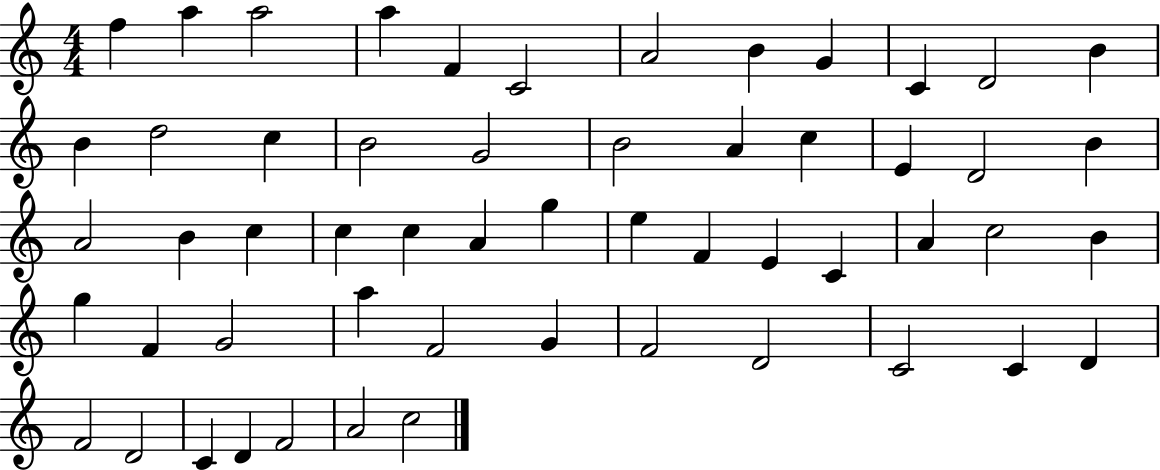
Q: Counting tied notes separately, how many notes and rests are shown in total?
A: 55